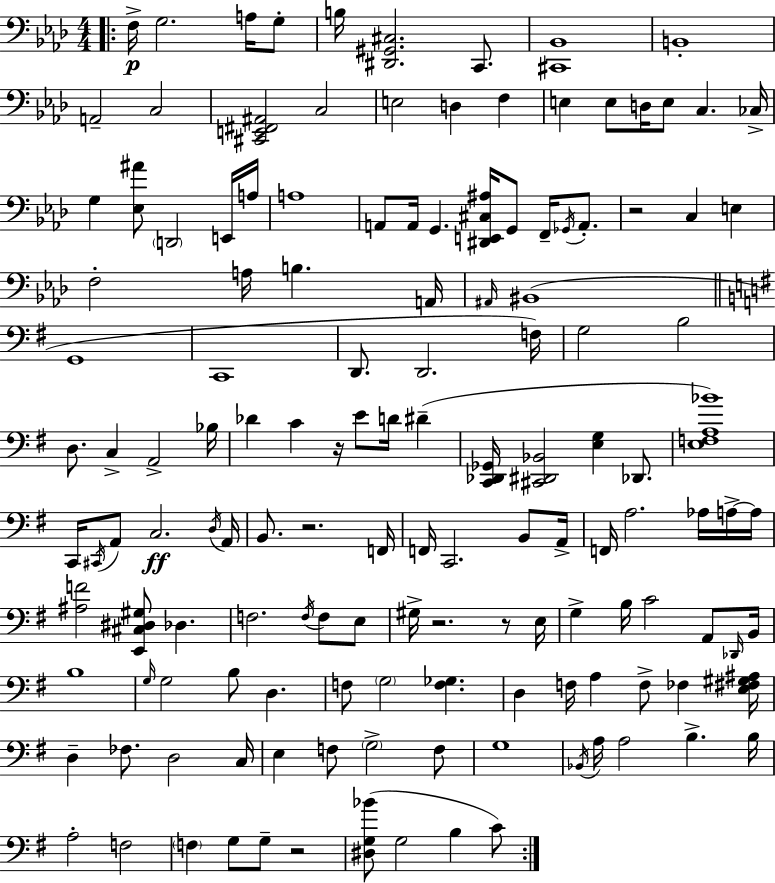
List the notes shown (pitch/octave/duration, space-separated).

F3/s G3/h. A3/s G3/e B3/s [D#2,G#2,C#3]/h. C2/e. [C#2,Bb2]/w B2/w A2/h C3/h [C#2,E2,F#2,A#2]/h C3/h E3/h D3/q F3/q E3/q E3/e D3/s E3/e C3/q. Cb3/s G3/q [Eb3,A#4]/e D2/h E2/s A3/s A3/w A2/e A2/s G2/q. [D#2,E2,C#3,A#3]/s G2/e F2/s {Gb2/s} A2/e. R/h C3/q E3/q F3/h A3/s B3/q. A2/s {A#2/s} B#2/w G2/w C2/w D2/e. D2/h. F3/s G3/h B3/h D3/e. C3/q A2/h Bb3/s Db4/q C4/q R/s E4/e D4/s D#4/q [C2,Db2,Gb2]/s [C#2,D#2,Bb2]/h [E3,G3]/q Db2/e. [E3,F3,A3,Bb4]/w C2/s {C#2/s} A2/e C3/h. {D3/s} A2/s B2/e. R/h. F2/s F2/s C2/h. B2/e A2/s F2/s A3/h. Ab3/s A3/s A3/s [A#3,F4]/h [E2,C#3,D#3,G#3]/e Db3/q. F3/h. {F3/s} F3/e E3/e G#3/s R/h. R/e E3/s G3/q B3/s C4/h A2/e {Db2/s} B2/s B3/w {G3/s} G3/h B3/e D3/q. F3/e G3/h [F3,Gb3]/q. D3/q F3/s A3/q F3/e Fb3/q [E3,F#3,G#3,A#3]/s D3/q Fb3/e. D3/h C3/s E3/q F3/e G3/h F3/e G3/w {Bb2/s} A3/s A3/h B3/q. B3/s A3/h F3/h F3/q G3/e G3/e R/h [D#3,G3,Bb4]/e G3/h B3/q C4/e